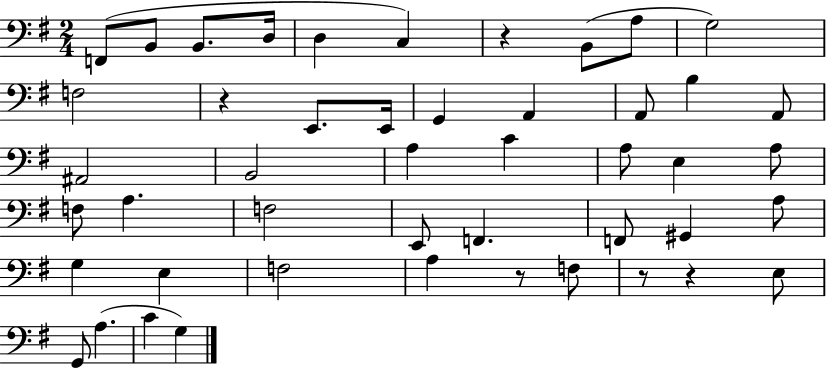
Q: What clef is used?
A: bass